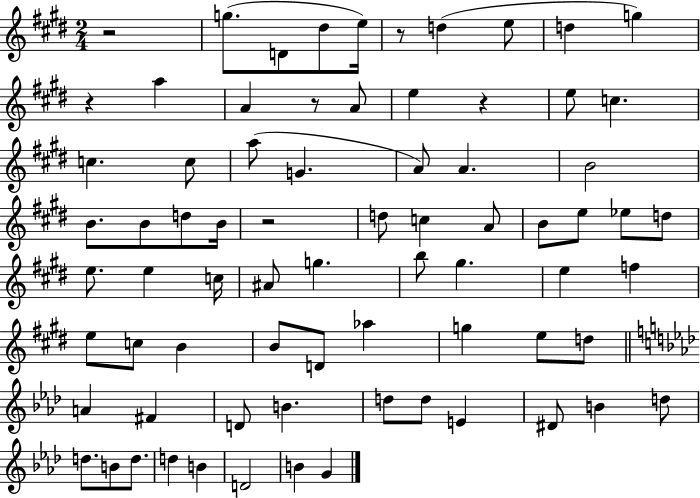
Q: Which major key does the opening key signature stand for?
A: E major